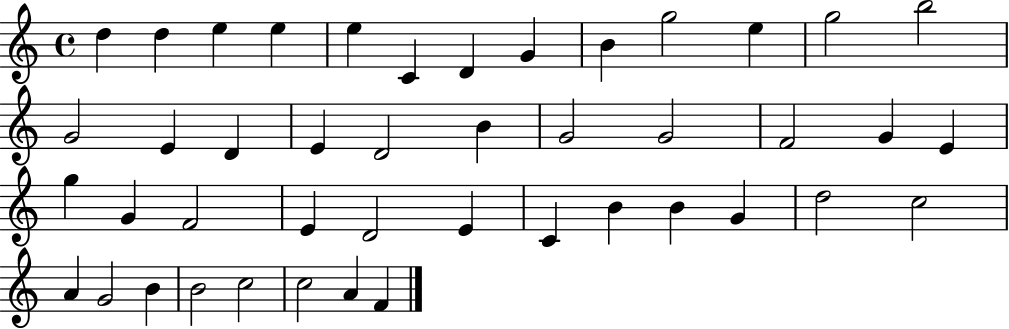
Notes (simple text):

D5/q D5/q E5/q E5/q E5/q C4/q D4/q G4/q B4/q G5/h E5/q G5/h B5/h G4/h E4/q D4/q E4/q D4/h B4/q G4/h G4/h F4/h G4/q E4/q G5/q G4/q F4/h E4/q D4/h E4/q C4/q B4/q B4/q G4/q D5/h C5/h A4/q G4/h B4/q B4/h C5/h C5/h A4/q F4/q